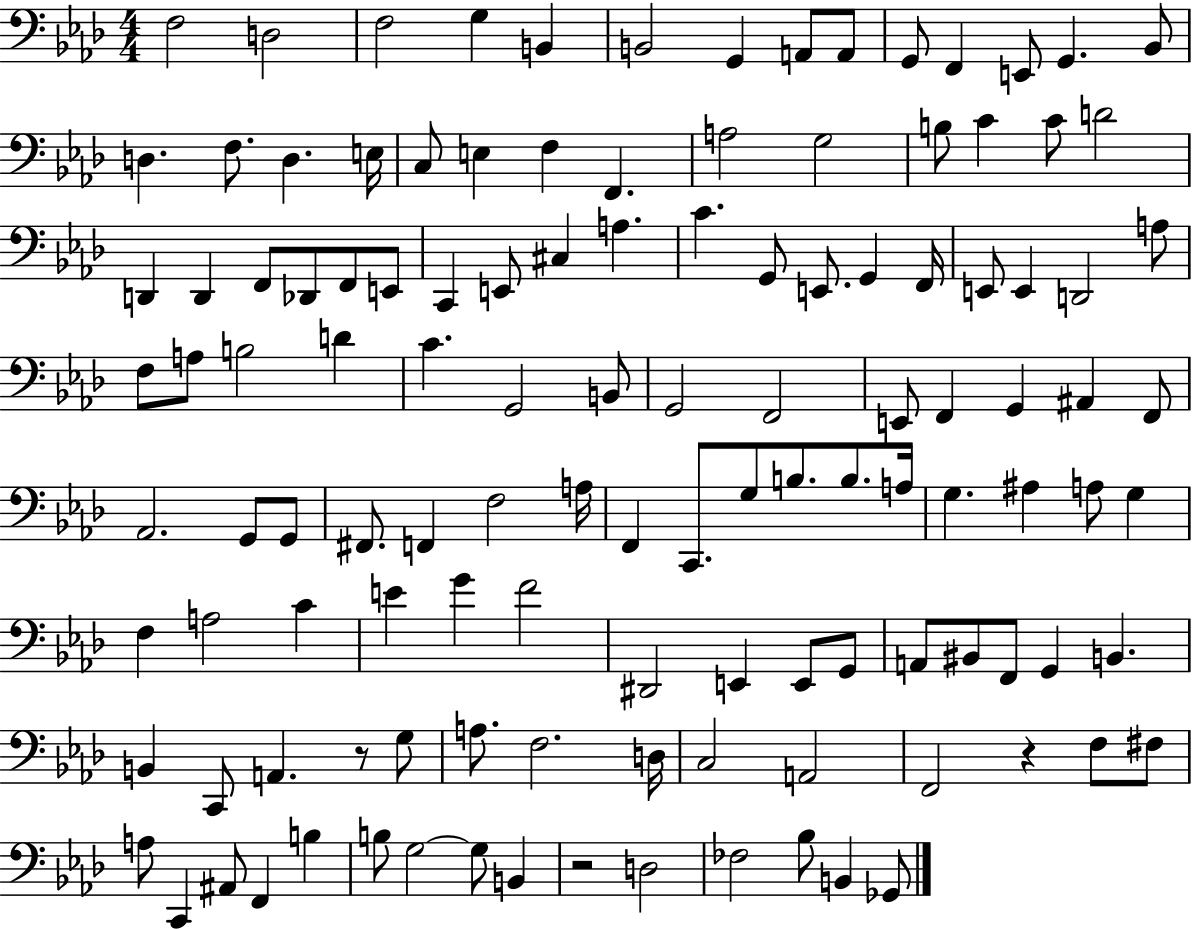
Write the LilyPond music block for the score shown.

{
  \clef bass
  \numericTimeSignature
  \time 4/4
  \key aes \major
  f2 d2 | f2 g4 b,4 | b,2 g,4 a,8 a,8 | g,8 f,4 e,8 g,4. bes,8 | \break d4. f8. d4. e16 | c8 e4 f4 f,4. | a2 g2 | b8 c'4 c'8 d'2 | \break d,4 d,4 f,8 des,8 f,8 e,8 | c,4 e,8 cis4 a4. | c'4. g,8 e,8. g,4 f,16 | e,8 e,4 d,2 a8 | \break f8 a8 b2 d'4 | c'4. g,2 b,8 | g,2 f,2 | e,8 f,4 g,4 ais,4 f,8 | \break aes,2. g,8 g,8 | fis,8. f,4 f2 a16 | f,4 c,8. g8 b8. b8. a16 | g4. ais4 a8 g4 | \break f4 a2 c'4 | e'4 g'4 f'2 | dis,2 e,4 e,8 g,8 | a,8 bis,8 f,8 g,4 b,4. | \break b,4 c,8 a,4. r8 g8 | a8. f2. d16 | c2 a,2 | f,2 r4 f8 fis8 | \break a8 c,4 ais,8 f,4 b4 | b8 g2~ g8 b,4 | r2 d2 | fes2 bes8 b,4 ges,8 | \break \bar "|."
}